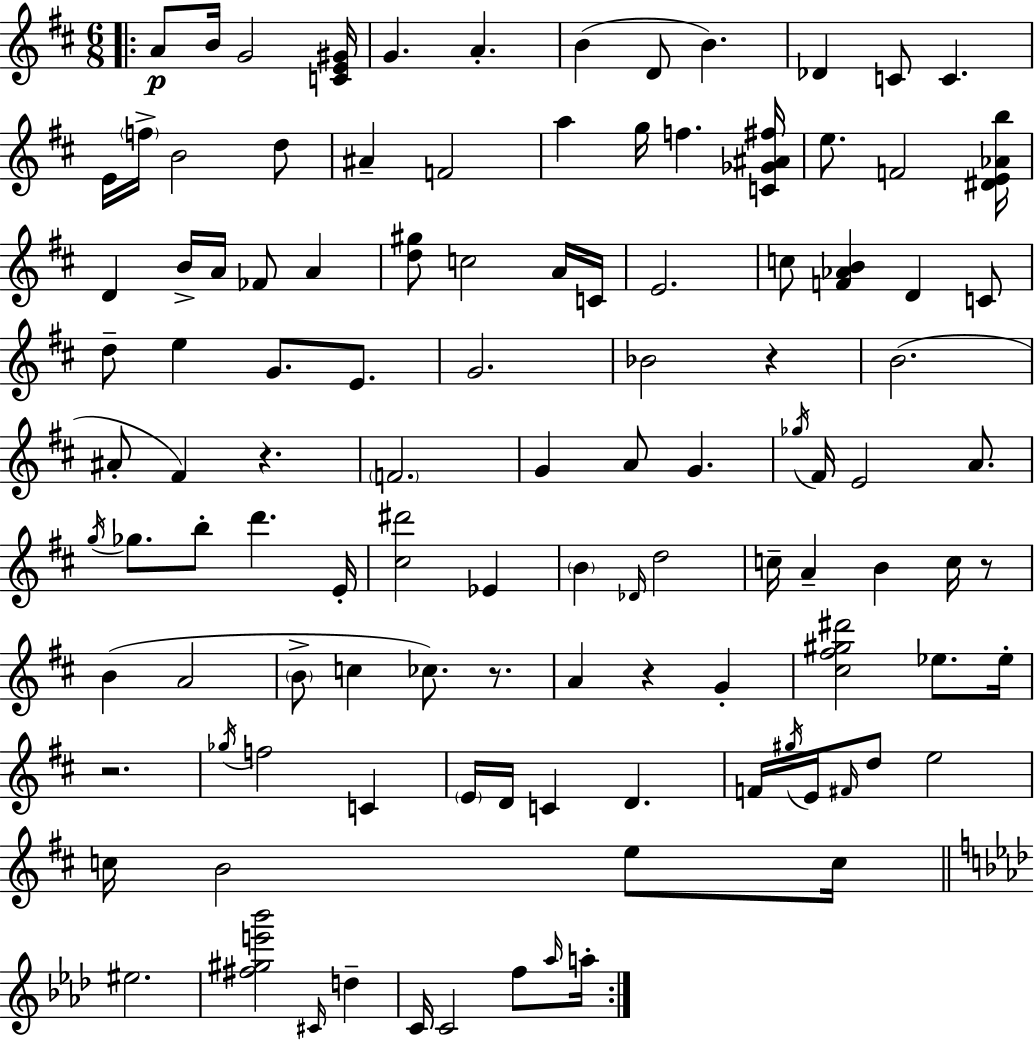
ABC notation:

X:1
T:
M:6/8
L:1/8
K:D
|: !p!A B/2 G4 [=CE^G]/2 | G3 .A3 | (B2 D B3) | _D2 =C =C3 |
E/2 !accent!=f/2 B4 d | !tenuto!^A2 =F4 | a2 g/2 =f3 [=C_G^A^f]/2 | e3/2 =F4 [^DE_Ab]/2 |
D2 !accent!B/2 A/2 _F A2 | [d^g] =c4 A/2 =C/2 | E6 | =c [=F_AB]2 D2 =C |
!tenuto!d e2 G3/2 E3/2 | G6 | _B4 z2 | (B6 |
.^A F2) z3 | =F6 | G2 A G3 | {/_g/2} F/2 E4 A3/2 |
{/g/2} _g3/2 .b d'3 .E/2 | [c^d']4 _E2 | B2 {_D/2} =d4 | !tenuto!=c/2 !tenuto!A2 B2 =c/2 z |
(B2 A4 | !accent!B =c2 _c3/2) z3/2 | A2 z2 .G2 | [cf^g^d']4 _e3/2 ._e/2 |
z6 | {/_g/2} =f4 =C2 | E/2 D/2 =C2 D3 | =F/2 {/^g/2} E/2 {^F/2} d e4 |
=c/2 B4 e =c/2 ||
K:Ab
^e6 | [^f^g=e'b']4 {^C/2} !tenuto!=d2 | C/2 C4 f {a/2} .=a/2 :|